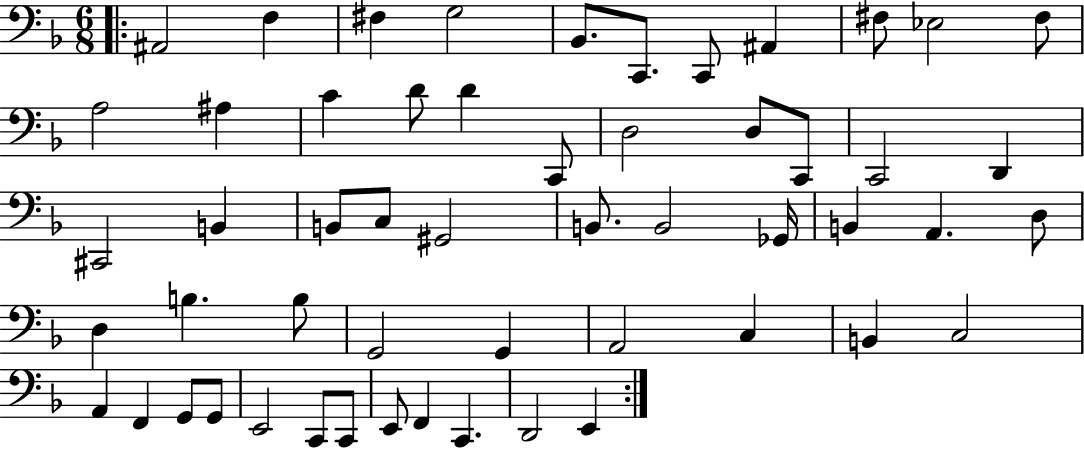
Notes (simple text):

A#2/h F3/q F#3/q G3/h Bb2/e. C2/e. C2/e A#2/q F#3/e Eb3/h F#3/e A3/h A#3/q C4/q D4/e D4/q C2/e D3/h D3/e C2/e C2/h D2/q C#2/h B2/q B2/e C3/e G#2/h B2/e. B2/h Gb2/s B2/q A2/q. D3/e D3/q B3/q. B3/e G2/h G2/q A2/h C3/q B2/q C3/h A2/q F2/q G2/e G2/e E2/h C2/e C2/e E2/e F2/q C2/q. D2/h E2/q